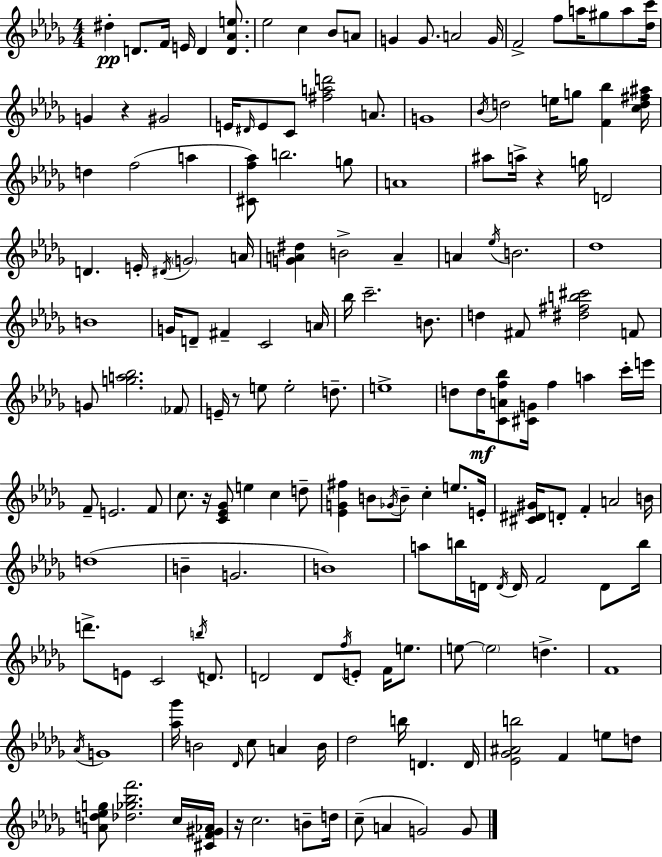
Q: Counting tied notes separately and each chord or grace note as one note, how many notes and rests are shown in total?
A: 166